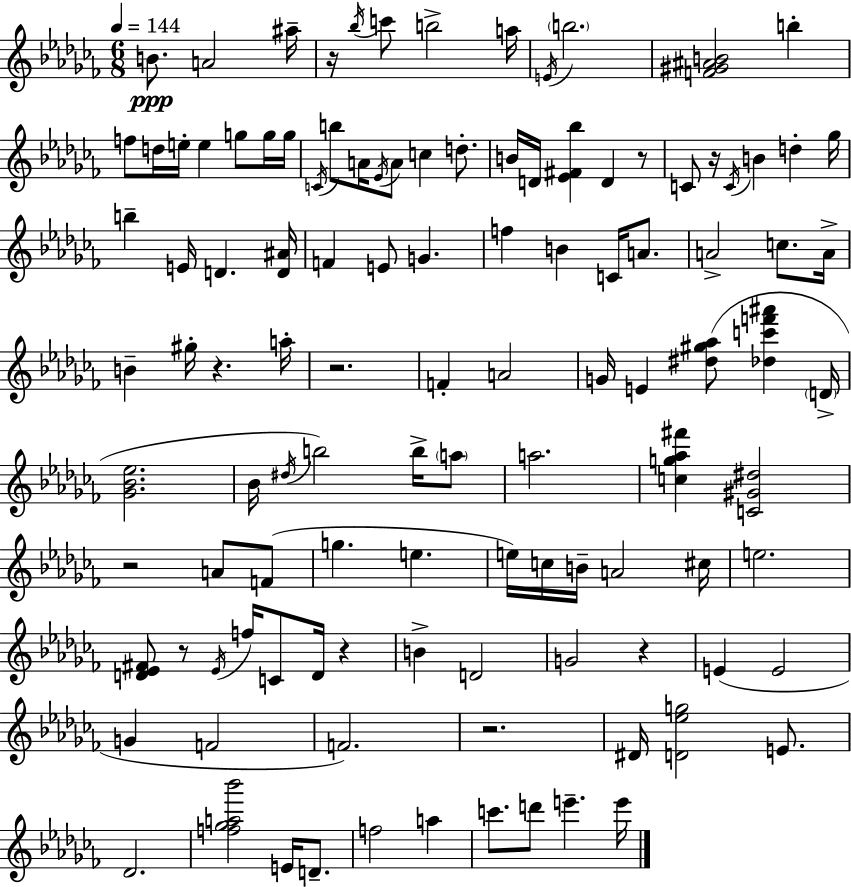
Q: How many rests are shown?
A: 10